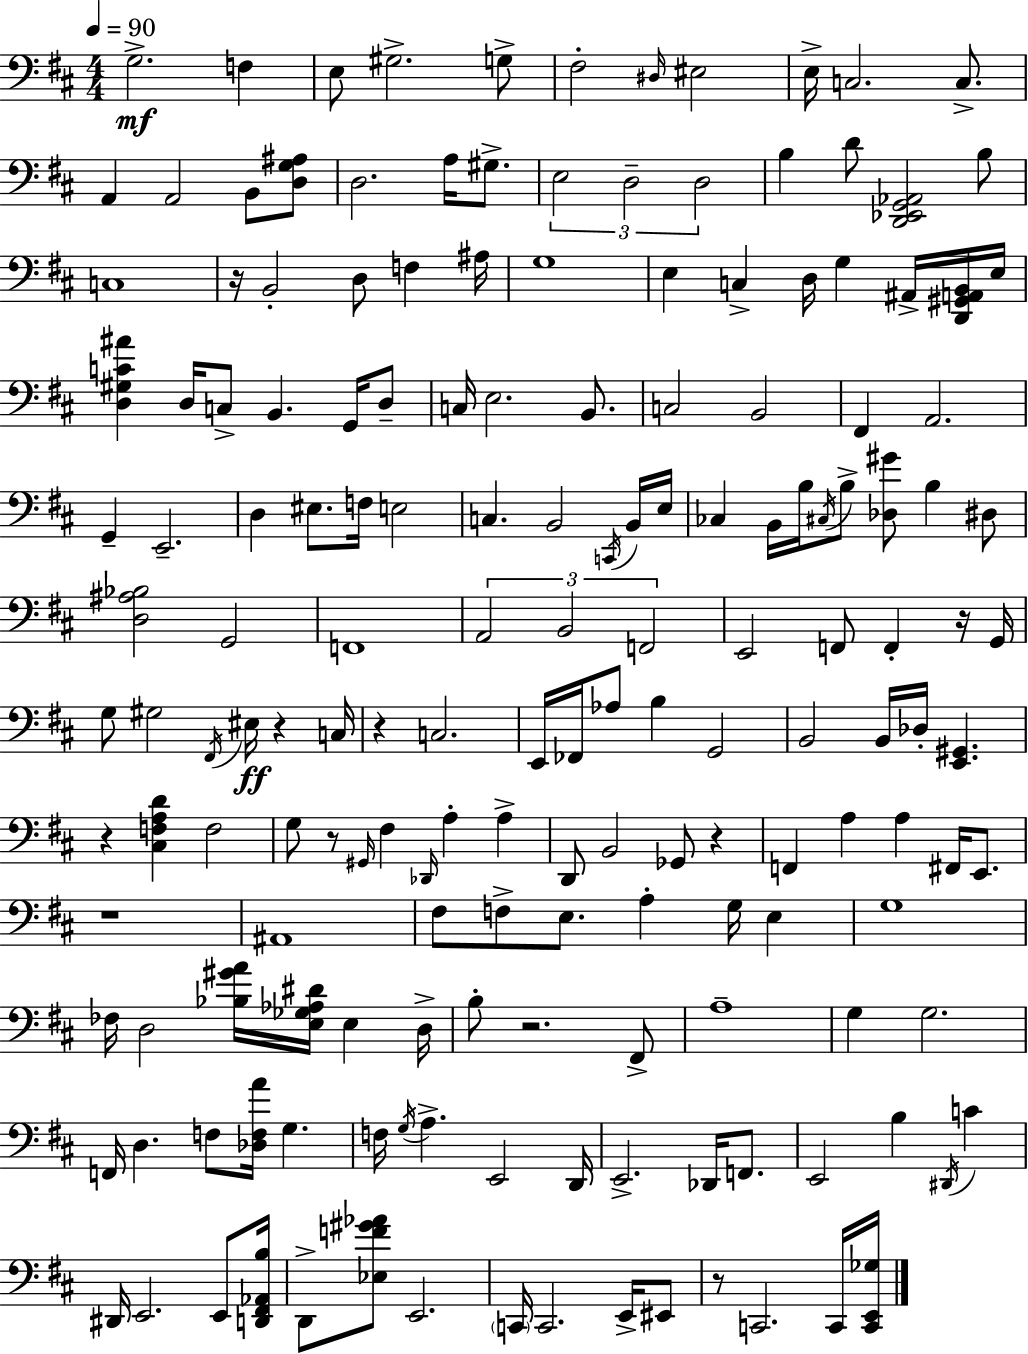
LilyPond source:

{
  \clef bass
  \numericTimeSignature
  \time 4/4
  \key d \major
  \tempo 4 = 90
  g2.->\mf f4 | e8 gis2.-> g8-> | fis2-. \grace { dis16 } eis2 | e16-> c2. c8.-> | \break a,4 a,2 b,8 <d g ais>8 | d2. a16 gis8.-> | \tuplet 3/2 { e2 d2-- d2 } | b4 d'8 <d, ees, g, aes,>2 b8 | \break c1 | r16 b,2-. d8 f4 ais16 | g1 | e4 c4-> d16 g4 ais,16-> <d, gis, a, b,>16 e16 | \break <d gis c' ais'>4 d16 c8-> b,4. g,16 d8-- | c16 e2. b,8. | c2 b,2 | fis,4 a,2. | \break g,4-- e,2.-- | d4 eis8. f16 e2 | c4. b,2 \acciaccatura { c,16 } b,16 e16 | ces4 b,16 b16 \acciaccatura { cis16 } b8-> <des gis'>8 b4 dis8 | \break <d ais bes>2 g,2 | f,1 | \tuplet 3/2 { a,2 b,2 f,2 } | e,2 f,8 f,4-. r16 g,16 | \break g8 gis2 \acciaccatura { fis,16 } eis16\ff r4 c16 | r4 c2. | e,16 fes,16 aes8 b4 g,2 | b,2 b,16 des16-. <e, gis,>4. | \break r4 <cis f a d'>4 f2 | g8 r8 \grace { gis,16 } fis4 \grace { des,16 } a4-. a4-> | d,8 b,2 ges,8 r4 | f,4 a4 a4 fis,16 e,8. | \break r1 | ais,1 | fis8 f8-> e8. a4-. g16 e4 | g1 | \break fes16 d2 <bes gis' a'>16 <e ges aes dis'>16 e4 d16-> | b8-. r2. fis,8-> | a1-- | g4 g2. | \break f,16 d4. f8 <des f a'>16 g4. | f16 \acciaccatura { g16 } a4.-> e,2 d,16 | e,2.-> des,16 f,8. | e,2 b4 \acciaccatura { dis,16 } c'4 | \break dis,16 e,2. e,8 <d, fis, aes, b>16 | d,8-> <ees f' gis' aes'>8 e,2. | \parenthesize c,16 c,2. e,16-> eis,8 | r8 c,2. c,16 <c, e, ges>16 | \break \bar "|."
}